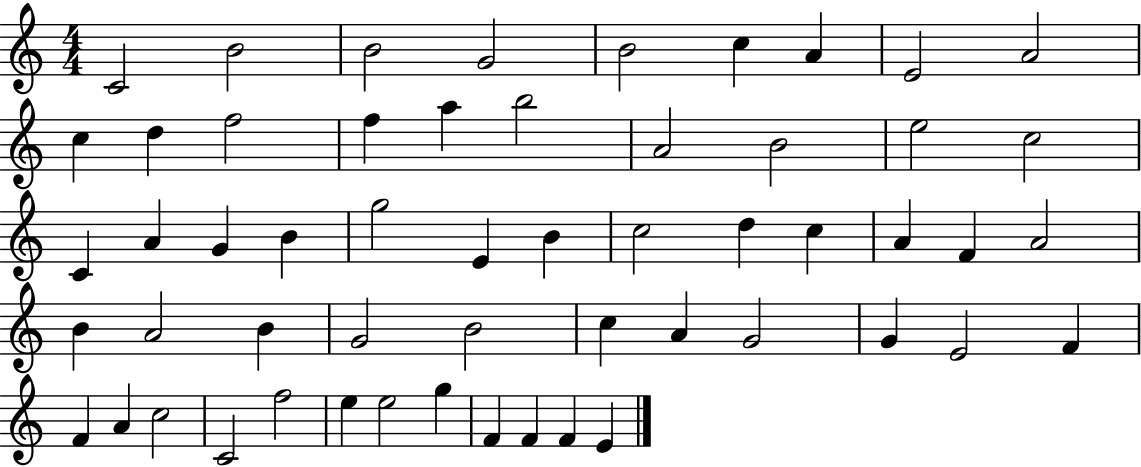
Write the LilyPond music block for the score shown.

{
  \clef treble
  \numericTimeSignature
  \time 4/4
  \key c \major
  c'2 b'2 | b'2 g'2 | b'2 c''4 a'4 | e'2 a'2 | \break c''4 d''4 f''2 | f''4 a''4 b''2 | a'2 b'2 | e''2 c''2 | \break c'4 a'4 g'4 b'4 | g''2 e'4 b'4 | c''2 d''4 c''4 | a'4 f'4 a'2 | \break b'4 a'2 b'4 | g'2 b'2 | c''4 a'4 g'2 | g'4 e'2 f'4 | \break f'4 a'4 c''2 | c'2 f''2 | e''4 e''2 g''4 | f'4 f'4 f'4 e'4 | \break \bar "|."
}